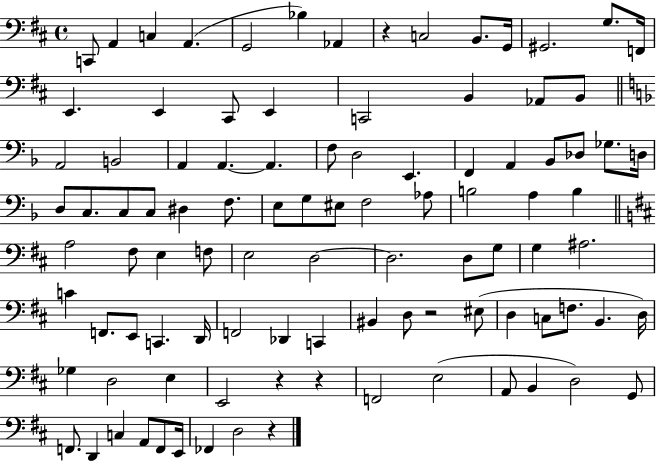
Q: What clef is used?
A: bass